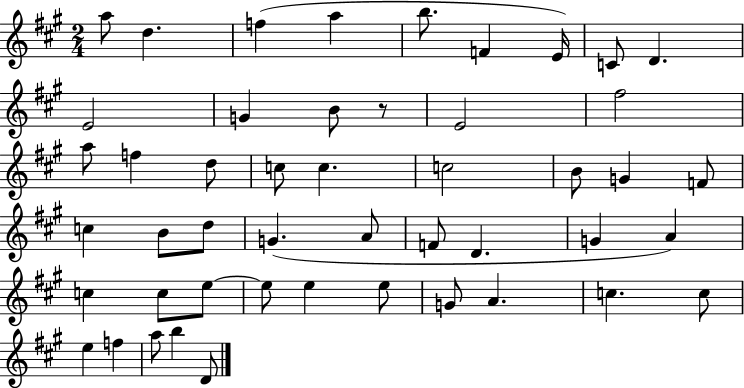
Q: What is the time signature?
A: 2/4